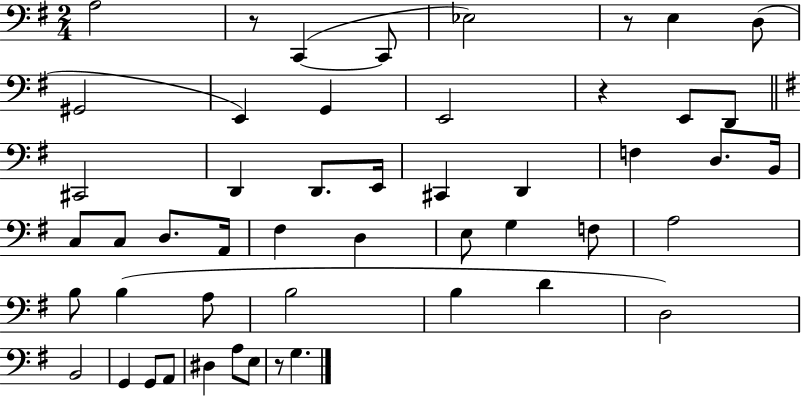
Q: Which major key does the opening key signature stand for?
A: G major